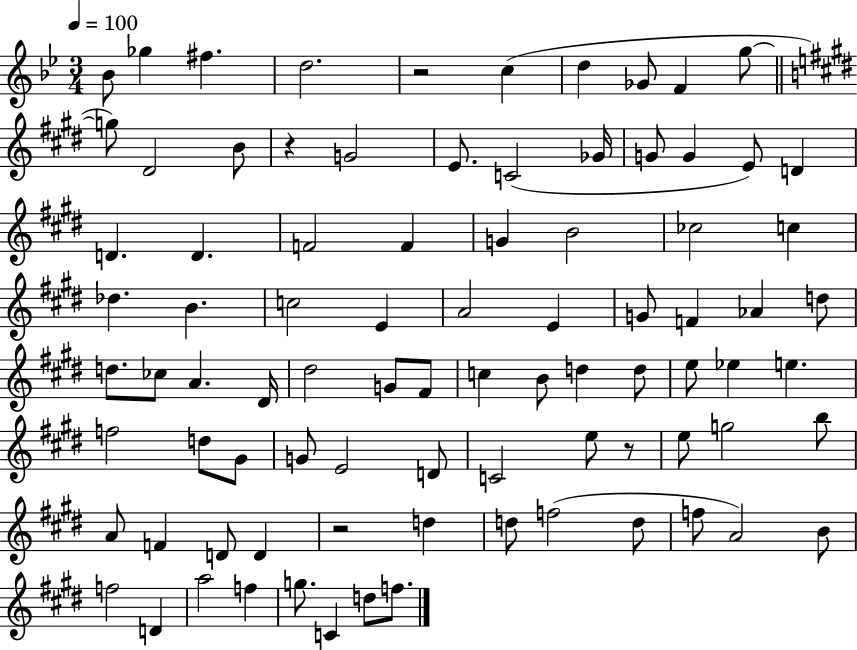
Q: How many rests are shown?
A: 4